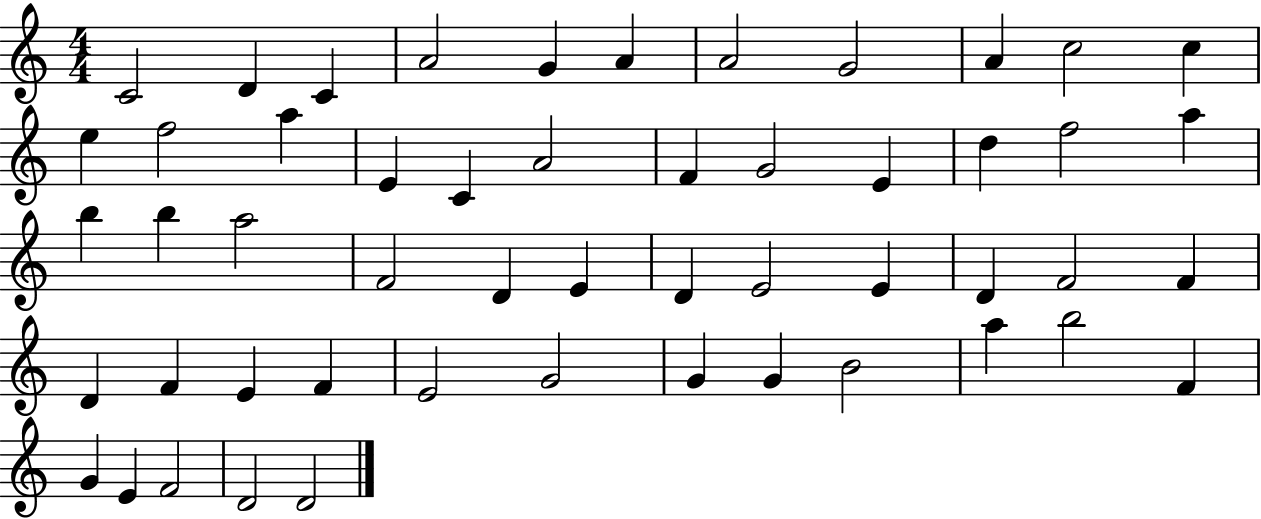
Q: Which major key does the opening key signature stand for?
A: C major